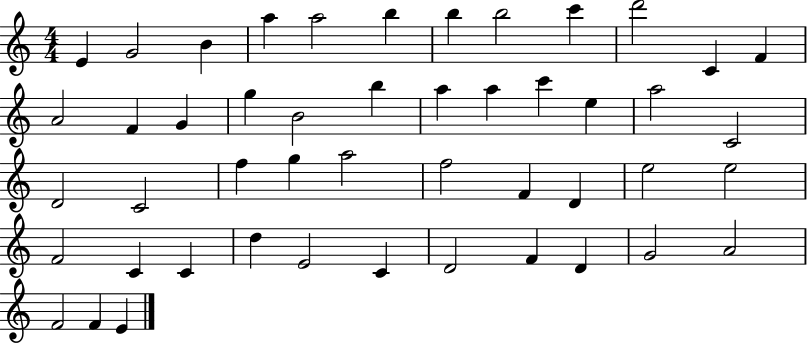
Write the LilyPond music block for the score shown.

{
  \clef treble
  \numericTimeSignature
  \time 4/4
  \key c \major
  e'4 g'2 b'4 | a''4 a''2 b''4 | b''4 b''2 c'''4 | d'''2 c'4 f'4 | \break a'2 f'4 g'4 | g''4 b'2 b''4 | a''4 a''4 c'''4 e''4 | a''2 c'2 | \break d'2 c'2 | f''4 g''4 a''2 | f''2 f'4 d'4 | e''2 e''2 | \break f'2 c'4 c'4 | d''4 e'2 c'4 | d'2 f'4 d'4 | g'2 a'2 | \break f'2 f'4 e'4 | \bar "|."
}